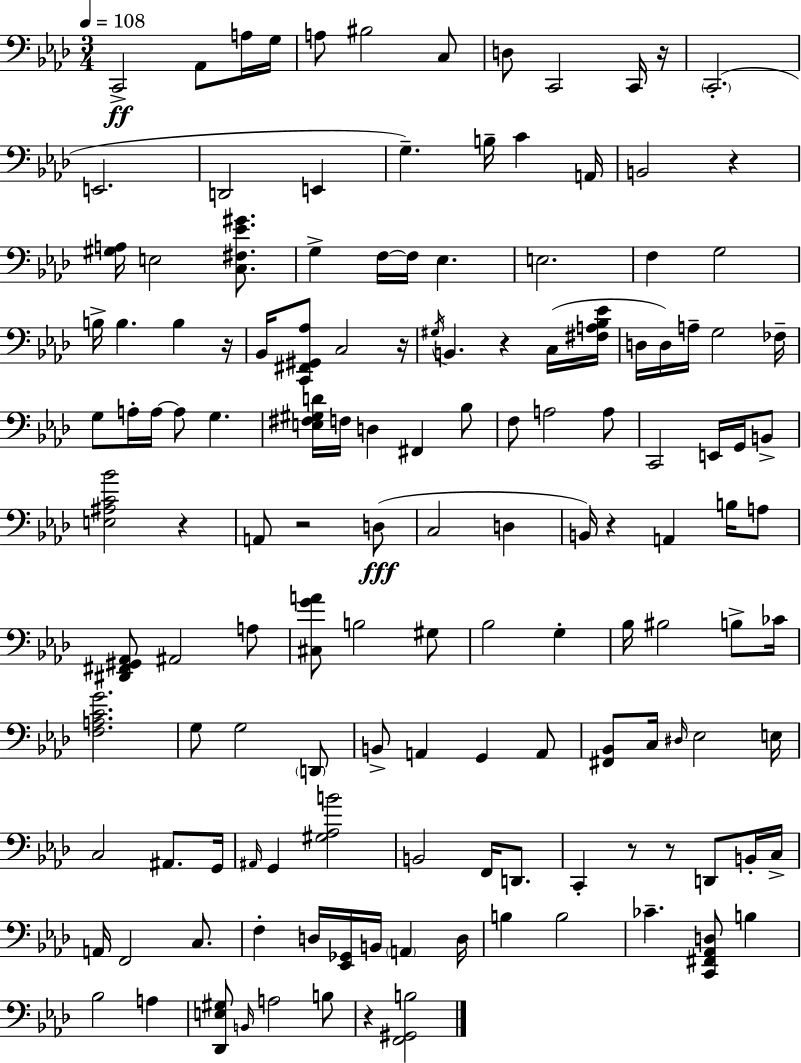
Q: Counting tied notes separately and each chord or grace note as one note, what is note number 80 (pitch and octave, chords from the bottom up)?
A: B#3